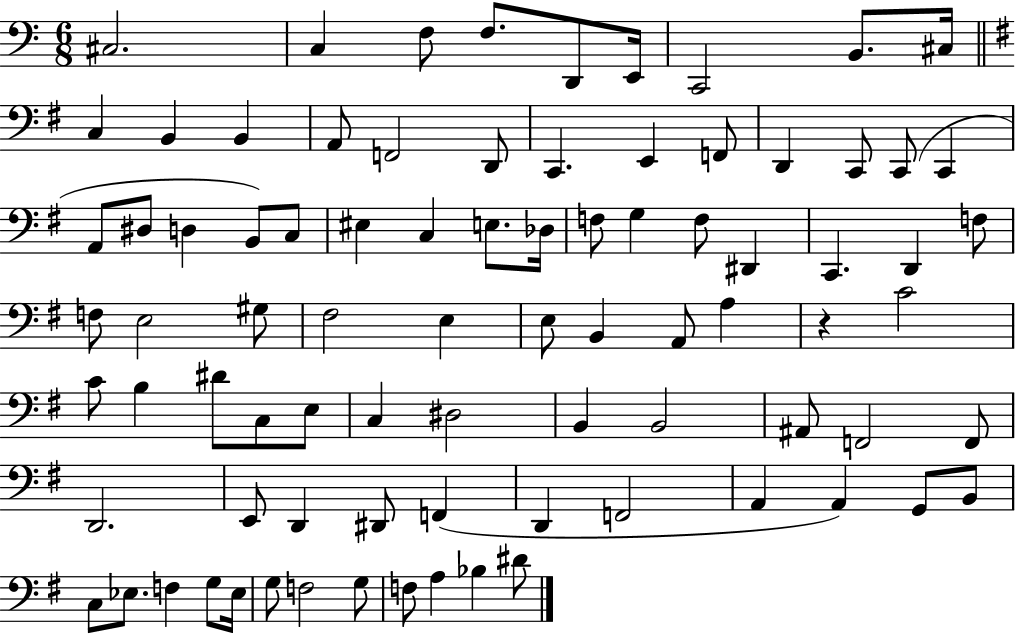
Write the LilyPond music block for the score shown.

{
  \clef bass
  \numericTimeSignature
  \time 6/8
  \key c \major
  cis2. | c4 f8 f8. d,8 e,16 | c,2 b,8. cis16 | \bar "||" \break \key e \minor c4 b,4 b,4 | a,8 f,2 d,8 | c,4. e,4 f,8 | d,4 c,8 c,8( c,4 | \break a,8 dis8 d4 b,8) c8 | eis4 c4 e8. des16 | f8 g4 f8 dis,4 | c,4. d,4 f8 | \break f8 e2 gis8 | fis2 e4 | e8 b,4 a,8 a4 | r4 c'2 | \break c'8 b4 dis'8 c8 e8 | c4 dis2 | b,4 b,2 | ais,8 f,2 f,8 | \break d,2. | e,8 d,4 dis,8 f,4( | d,4 f,2 | a,4 a,4) g,8 b,8 | \break c8 ees8. f4 g8 ees16 | g8 f2 g8 | f8 a4 bes4 dis'8 | \bar "|."
}